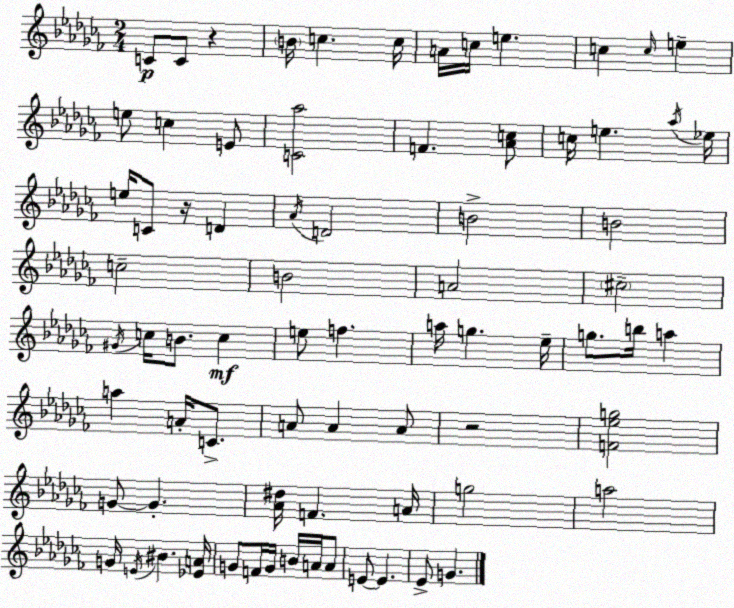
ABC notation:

X:1
T:
M:2/4
L:1/8
K:Abm
!p!=C =C z2 | =B/2 =c3 =c/2 | =A/2 =c/2 =e3 | =c2 {=c/2} !tenuto!=e2 |
=e =c2 =E | [=Ca]4 | =F3 [A=c] | =c/2 =e3 {/a/2} _e/2 |
=e/2 =C z/2 =D2 | {/A/2} =D4 | !accent!=B4 | =B4 |
!tenuto!=c4 | =B4 | =A4 | !tenuto!^c4 |
{/^G/2} =c/2 =B3/2 !mf!=c2 | =e =f3 | =a/2 =g3 !tenuto!e/2 | =g3/2 =b/2 =a2 |
=a2 .=A/2 !accent!=C3/2 | =A =A2 =A | z4 | [=Fe=g]4 |
=G- .=G3 | [A^d]/2 =F3 =A/2 | =g4 | =a4 |
=G/2 {/=E/2} ^B3 [_E=A]/2 | =G =F/2 =G/2 =B/2 =A/2 =A | =E- =E3 | !accent!E =G3 |]